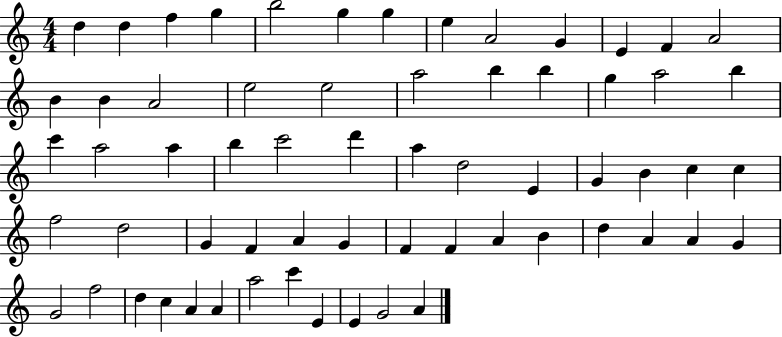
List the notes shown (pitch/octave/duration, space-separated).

D5/q D5/q F5/q G5/q B5/h G5/q G5/q E5/q A4/h G4/q E4/q F4/q A4/h B4/q B4/q A4/h E5/h E5/h A5/h B5/q B5/q G5/q A5/h B5/q C6/q A5/h A5/q B5/q C6/h D6/q A5/q D5/h E4/q G4/q B4/q C5/q C5/q F5/h D5/h G4/q F4/q A4/q G4/q F4/q F4/q A4/q B4/q D5/q A4/q A4/q G4/q G4/h F5/h D5/q C5/q A4/q A4/q A5/h C6/q E4/q E4/q G4/h A4/q